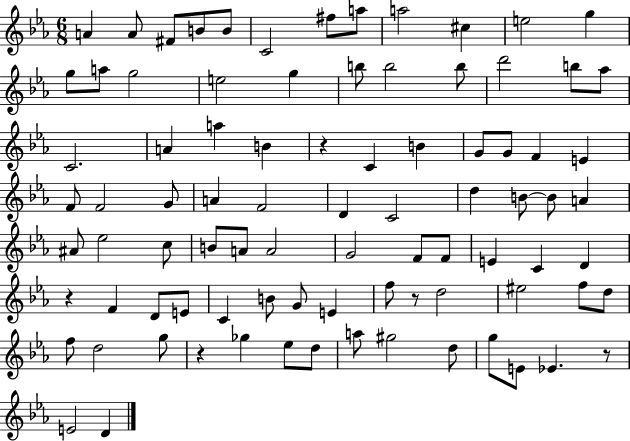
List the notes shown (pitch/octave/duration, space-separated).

A4/q A4/e F#4/e B4/e B4/e C4/h F#5/e A5/e A5/h C#5/q E5/h G5/q G5/e A5/e G5/h E5/h G5/q B5/e B5/h B5/e D6/h B5/e Ab5/e C4/h. A4/q A5/q B4/q R/q C4/q B4/q G4/e G4/e F4/q E4/q F4/e F4/h G4/e A4/q F4/h D4/q C4/h D5/q B4/e B4/e A4/q A#4/e Eb5/h C5/e B4/e A4/e A4/h G4/h F4/e F4/e E4/q C4/q D4/q R/q F4/q D4/e E4/e C4/q B4/e G4/e E4/q F5/e R/e D5/h E#5/h F5/e D5/e F5/e D5/h G5/e R/q Gb5/q Eb5/e D5/e A5/e G#5/h D5/e G5/e E4/e Eb4/q. R/e E4/h D4/q